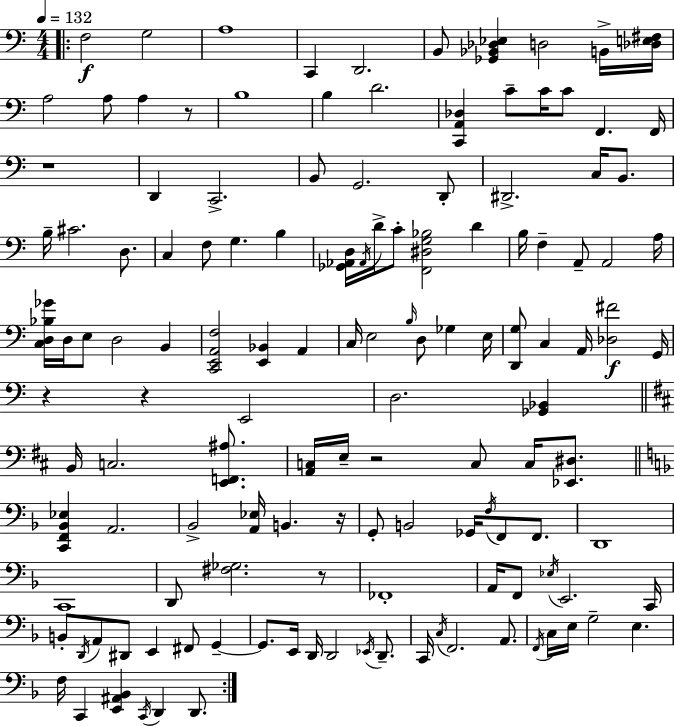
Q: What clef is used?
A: bass